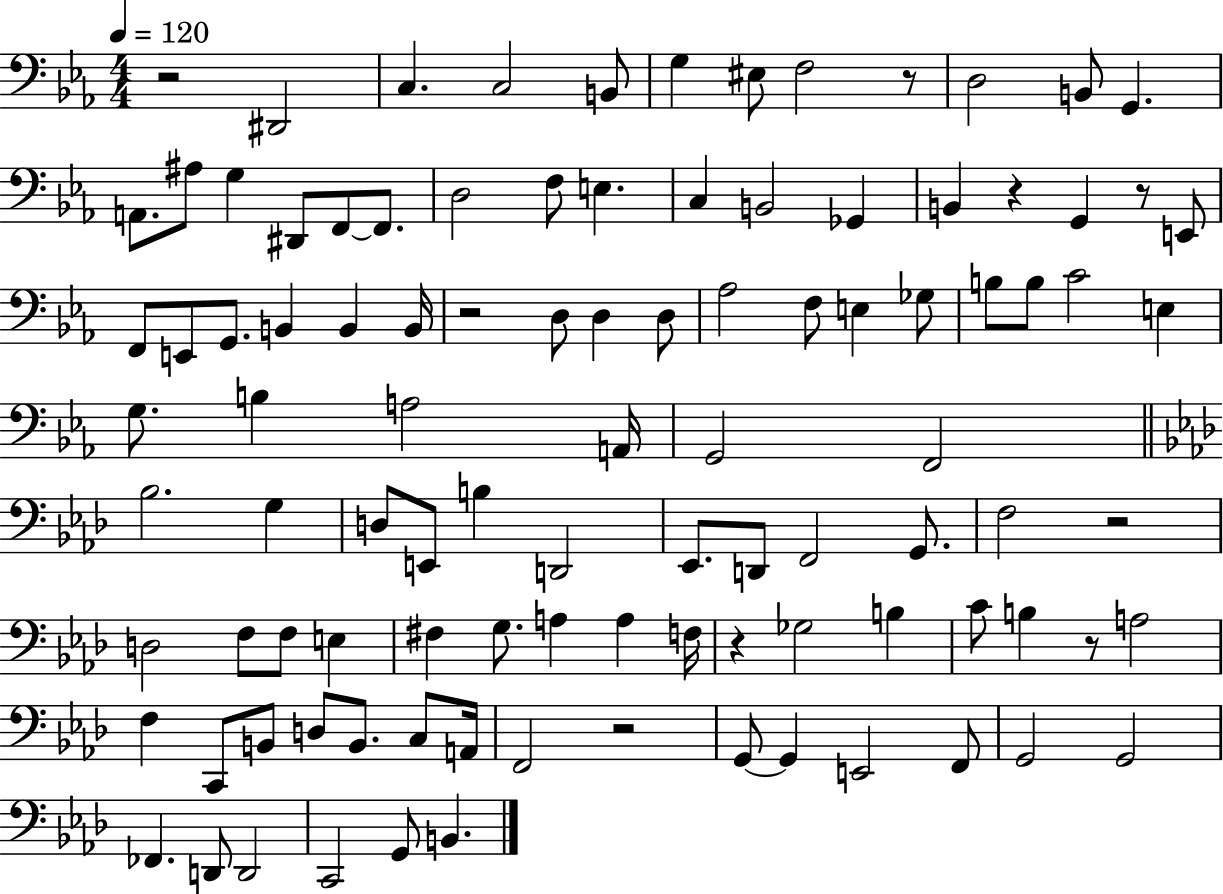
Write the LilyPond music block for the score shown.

{
  \clef bass
  \numericTimeSignature
  \time 4/4
  \key ees \major
  \tempo 4 = 120
  r2 dis,2 | c4. c2 b,8 | g4 eis8 f2 r8 | d2 b,8 g,4. | \break a,8. ais8 g4 dis,8 f,8~ f,8. | d2 f8 e4. | c4 b,2 ges,4 | b,4 r4 g,4 r8 e,8 | \break f,8 e,8 g,8. b,4 b,4 b,16 | r2 d8 d4 d8 | aes2 f8 e4 ges8 | b8 b8 c'2 e4 | \break g8. b4 a2 a,16 | g,2 f,2 | \bar "||" \break \key aes \major bes2. g4 | d8 e,8 b4 d,2 | ees,8. d,8 f,2 g,8. | f2 r2 | \break d2 f8 f8 e4 | fis4 g8. a4 a4 f16 | r4 ges2 b4 | c'8 b4 r8 a2 | \break f4 c,8 b,8 d8 b,8. c8 a,16 | f,2 r2 | g,8~ g,4 e,2 f,8 | g,2 g,2 | \break fes,4. d,8 d,2 | c,2 g,8 b,4. | \bar "|."
}